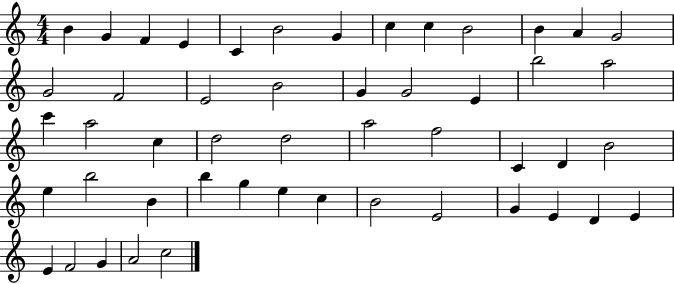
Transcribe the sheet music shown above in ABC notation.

X:1
T:
M:4/4
L:1/8
K:C
B2 G2 F2 E2 | C2 B4 G2 | c2 c2 B4 | B2 A2 G4 |
G4 F4 | E4 B4 | G2 G4 E2 | b4 a4 |
c'2 a4 c2 | d4 d4 | a4 f4 | C2 D2 B4 |
e2 b4 B2 | b2 g2 e2 c2 | B4 E4 | G2 E2 D2 E2 |
E2 F4 G2 | A4 c4 |]